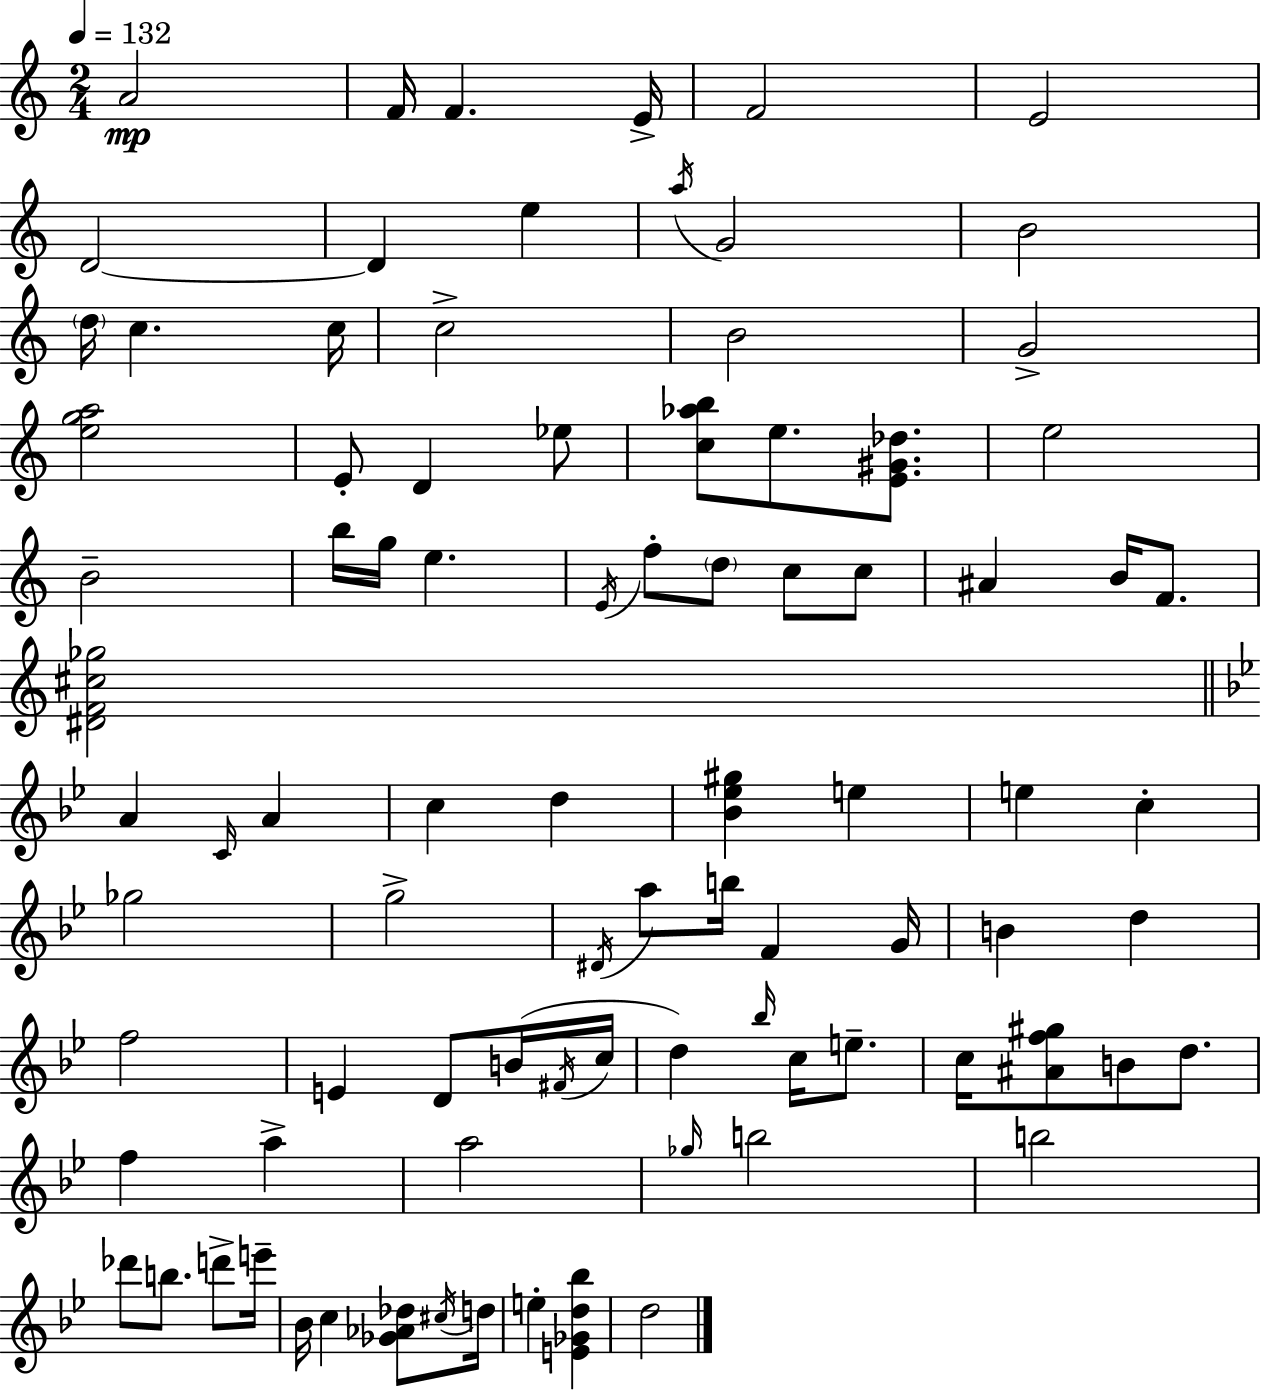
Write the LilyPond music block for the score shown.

{
  \clef treble
  \numericTimeSignature
  \time 2/4
  \key a \minor
  \tempo 4 = 132
  a'2\mp | f'16 f'4. e'16-> | f'2 | e'2 | \break d'2~ | d'4 e''4 | \acciaccatura { a''16 } g'2 | b'2 | \break \parenthesize d''16 c''4. c''16 | c''2-> | b'2 | g'2-> | \break <e'' g'' a''>2 | e'8-. d'4 ees''8 | <c'' aes'' b''>8 e''8. <e' gis' des''>8. | e''2 | \break b'2-- | b''16 g''16 e''4. | \acciaccatura { e'16 } f''8-. \parenthesize d''8 c''8 c''8 | ais'4 b'16 f'8. | \break <dis' f' cis'' ges''>2 | \bar "||" \break \key g \minor a'4 \grace { c'16 } a'4 | c''4 d''4 | <bes' ees'' gis''>4 e''4 | e''4 c''4-. | \break ges''2 | g''2-> | \acciaccatura { dis'16 } a''8 b''16 f'4 g'16 | b'4 d''4 | \break f''2 | e'4 d'8 b'16( \acciaccatura { fis'16 } c''16 | d''4) \grace { bes''16 } c''16 e''8.-- | c''16 <ais' f'' gis''>8 b'8 d''8. | \break f''4 a''4-> | a''2 | \grace { ges''16 } b''2 | b''2 | \break des'''8 b''8. d'''8-> e'''16-- | bes'16 c''4 <ges' aes' des''>8 \acciaccatura { cis''16 } d''16 | e''4-. <e' ges' d'' bes''>4 | d''2 | \break \bar "|."
}